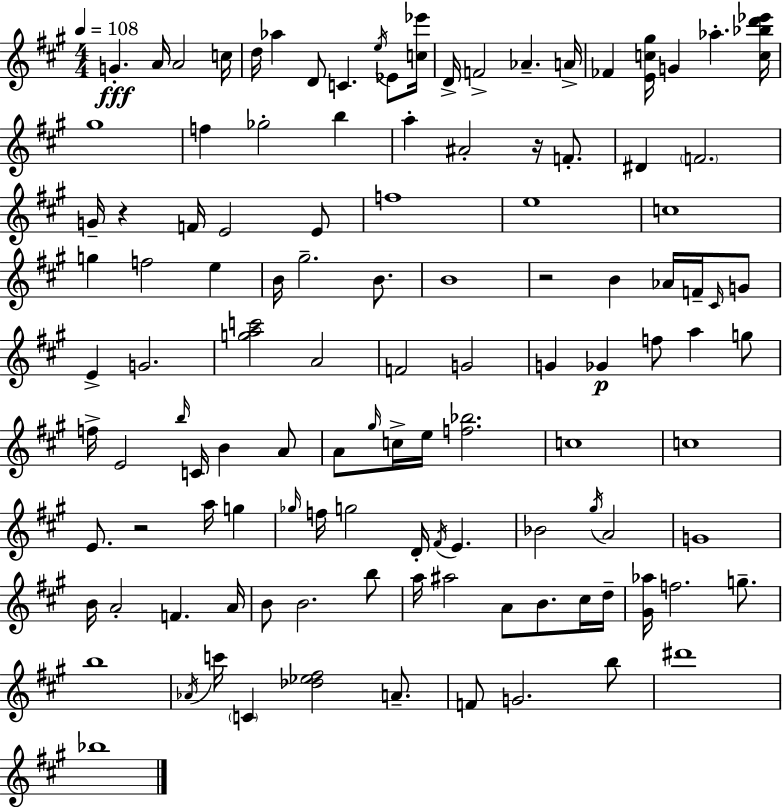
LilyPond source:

{
  \clef treble
  \numericTimeSignature
  \time 4/4
  \key a \major
  \tempo 4 = 108
  g'4.-.\fff a'16 a'2 c''16 | d''16 aes''4 d'8 c'4. \acciaccatura { e''16 } ees'8 <c'' ees'''>16 | d'16-> f'2-> aes'4.-- a'16-> | fes'4 <e' c'' gis''>16 g'4 aes''4.-. <c'' bes'' d''' ees'''>16 | \break gis''1 | f''4 ges''2-. b''4 | a''4-. ais'2-. r16 f'8.-. | dis'4 \parenthesize f'2. | \break g'16-- r4 f'16 e'2 e'8 | f''1 | e''1 | c''1 | \break g''4 f''2 e''4 | b'16 gis''2.-- b'8. | b'1 | r2 b'4 aes'16 f'16-- \grace { cis'16 } g'8 | \break e'4-> g'2. | <g'' a'' c'''>2 a'2 | f'2 g'2 | g'4 ges'4\p f''8 a''4 g''8 | \break f''16-> e'2 \grace { b''16 } c'16 b'4 a'8 | a'8 \grace { gis''16 } c''16-> e''16 <f'' bes''>2. | c''1 | c''1 | \break e'8. r2 a''16 g''4 | \grace { ges''16 } f''16 g''2 d'16-. \acciaccatura { fis'16 } e'4. | bes'2 \acciaccatura { gis''16 } a'2 | g'1 | \break b'16 a'2-. f'4. a'16 | b'8 b'2. b''8 | a''16 ais''2 a'8 b'8. cis''16 d''16-- | <gis' aes''>16 f''2. g''8.-- | \break b''1 | \acciaccatura { aes'16 } c'''16 \parenthesize c'4 <des'' ees'' fis''>2 a'8.-- | f'8 g'2. b''8 | dis'''1 | \break bes''1 | \bar "|."
}